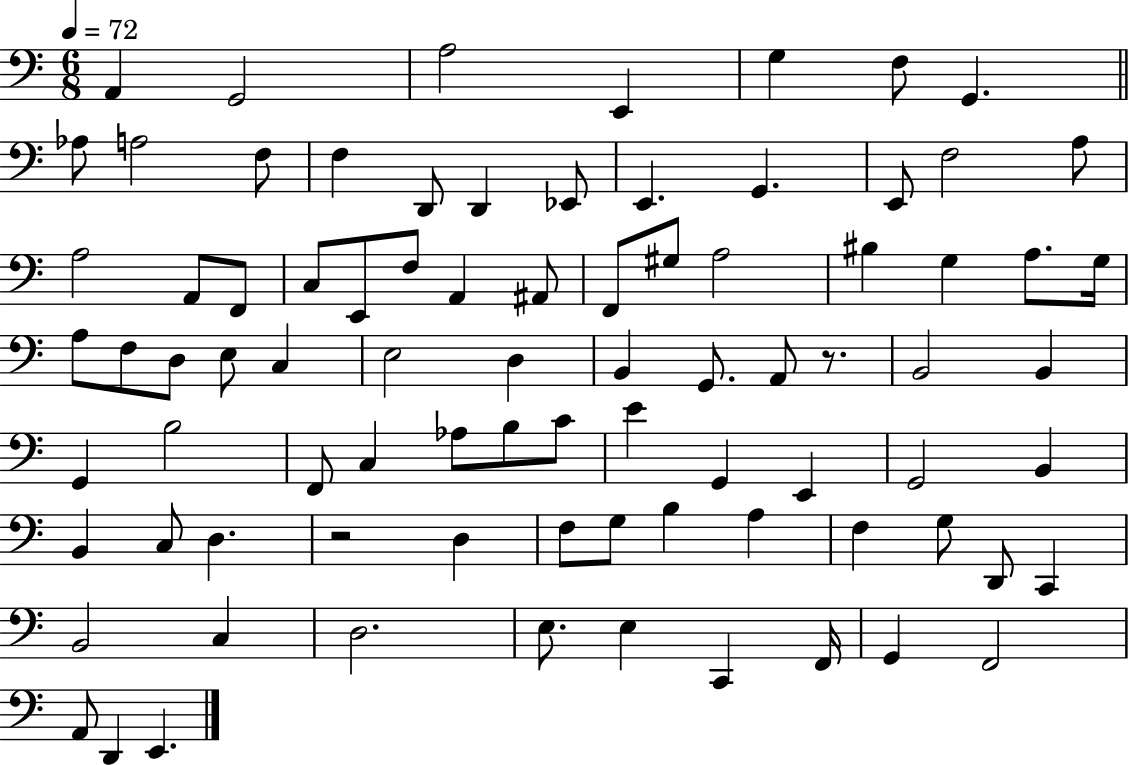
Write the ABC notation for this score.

X:1
T:
M:6/8
L:1/8
Q:1/4=72
K:C clef=bass
A,,2 G,,4 | A,4 E,,2 | G,2 F, G,,3 ||
K:C clef=bass
_A, =A,4 F, | F,2 D,, D,,2 _E,, | E,,3 G,,3 | E,, F,4 A, |
A,4 A,, F,, | C, E,, F, A,,2 ^A,, | F,, ^G, A,4 | ^B,2 G,2 A,3/2 G,/2 |
A, F, D, E, C,2 | E,4 D,2 | B,,2 G,,3/2 A,, z3/2 | B,,4 B,,2 |
G,,2 B,4 | F,, C,2 _A, B, C | E2 G,,2 E,,2 | G,,4 B,,2 |
B,,2 C, D,3 | z4 D,2 | F, G, B,2 A,2 | F,2 G, D,, C,,2 |
B,,4 C,2 | D,6 | E,3/2 E,2 C,,2 F,,/2 | G,,2 F,,4 |
A,, D,,2 E,,3 |]